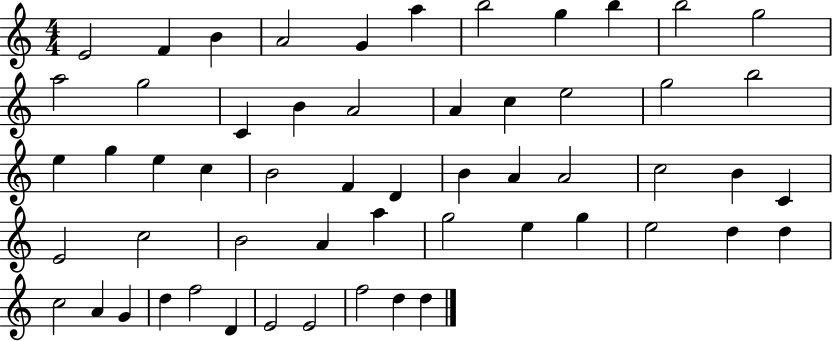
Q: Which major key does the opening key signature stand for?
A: C major